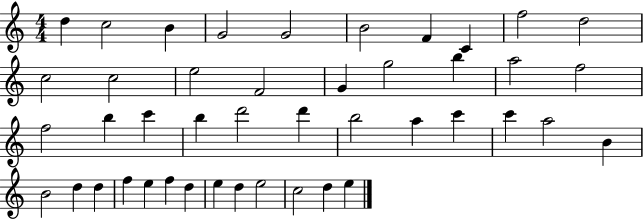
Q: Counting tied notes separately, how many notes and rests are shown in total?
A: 44